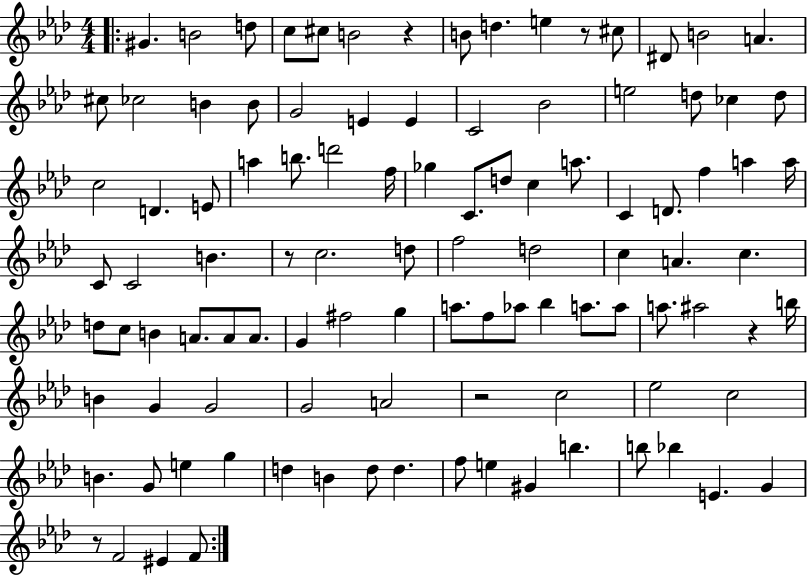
G#4/q. B4/h D5/e C5/e C#5/e B4/h R/q B4/e D5/q. E5/q R/e C#5/e D#4/e B4/h A4/q. C#5/e Cb5/h B4/q B4/e G4/h E4/q E4/q C4/h Bb4/h E5/h D5/e Cb5/q D5/e C5/h D4/q. E4/e A5/q B5/e. D6/h F5/s Gb5/q C4/e. D5/e C5/q A5/e. C4/q D4/e. F5/q A5/q A5/s C4/e C4/h B4/q. R/e C5/h. D5/e F5/h D5/h C5/q A4/q. C5/q. D5/e C5/e B4/q A4/e. A4/e A4/e. G4/q F#5/h G5/q A5/e. F5/e Ab5/e Bb5/q A5/e. A5/e A5/e. A#5/h R/q B5/s B4/q G4/q G4/h G4/h A4/h R/h C5/h Eb5/h C5/h B4/q. G4/e E5/q G5/q D5/q B4/q D5/e D5/q. F5/e E5/q G#4/q B5/q. B5/e Bb5/q E4/q. G4/q R/e F4/h E#4/q F4/e